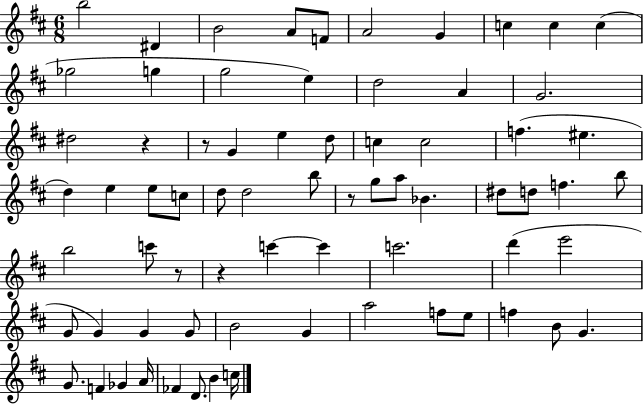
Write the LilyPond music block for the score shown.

{
  \clef treble
  \numericTimeSignature
  \time 6/8
  \key d \major
  b''2 dis'4 | b'2 a'8 f'8 | a'2 g'4 | c''4 c''4 c''4( | \break ges''2 g''4 | g''2 e''4) | d''2 a'4 | g'2. | \break dis''2 r4 | r8 g'4 e''4 d''8 | c''4 c''2 | f''4.( eis''4. | \break d''4) e''4 e''8 c''8 | d''8 d''2 b''8 | r8 g''8 a''8 bes'4. | dis''8 d''8 f''4. b''8 | \break b''2 c'''8 r8 | r4 c'''4~ c'''4 | c'''2. | d'''4( e'''2 | \break g'8 g'4) g'4 g'8 | b'2 g'4 | a''2 f''8 e''8 | f''4 b'8 g'4. | \break g'8. f'4 ges'4 a'16 | fes'4 d'8. b'4 c''16 | \bar "|."
}